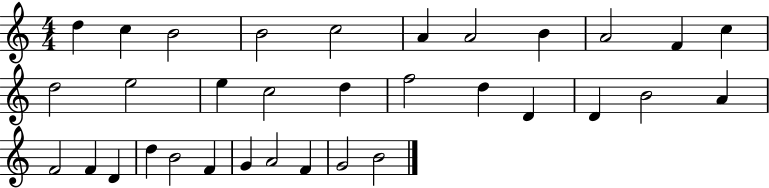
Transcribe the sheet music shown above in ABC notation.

X:1
T:
M:4/4
L:1/8
K:C
d2 c2 B4 | B4 c4 | A2 A4 B2 | A4 F2 c2 |
d4 e4 | e2 c4 d2 | f4 d2 D2 | D2 B4 A2 |
F4 F2 D2 | d2 B4 F2 | G2 A4 F2 | G4 B4 |]